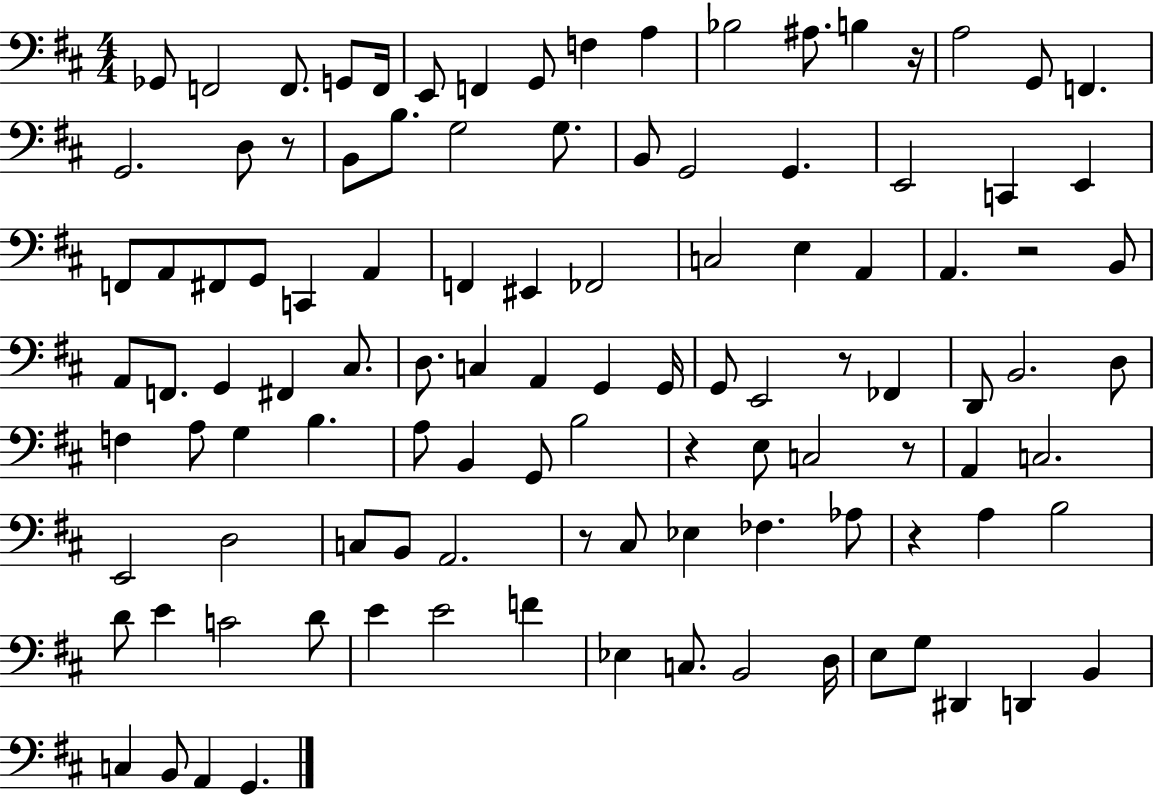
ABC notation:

X:1
T:
M:4/4
L:1/8
K:D clef=bass
_G,, =F,,4 =F,,3/2 =G,, =F,,/2 | E,, =F,,2 G,, =F,2 A,2 | _B,4 ^A,3/2 =B,2 z/2 | A,4 G,, =F,,3 |
G,,6 D, z | B,, B,3/2 G,4 G,3/2 | B,, G,,4 G,,3 | E,,4 =C,,2 E,,2 |
=F,, A,, ^F,, G,, =C,,2 A,,2 | =F,,2 ^E,,2 _F,,4 | =C,4 E,2 A,,2 | A,,3 z4 B,, |
A,, =F,,3/2 G,,2 ^F,,2 C,3/2 | D,3/2 =C,2 A,,2 G,,2 G,,/2 | G,, E,,4 z _F,,2 | D,, B,,6 D, |
=F,2 A, G,2 B,3 | A, B,,2 G,, B,4 | z2 E, =C,4 z | A,,2 =C,6 |
E,,4 D,4 | =C, B,, A,,6 | z C, _E,2 _F,3 _A, | z2 A,2 B,4 |
D E2 =C4 D | E2 E4 =F2 | _E,2 =C,3/2 B,,4 D,/2 | E, G, ^D,,2 =D,,2 B,,2 |
=C,2 B,, A,,2 G,,3 |]